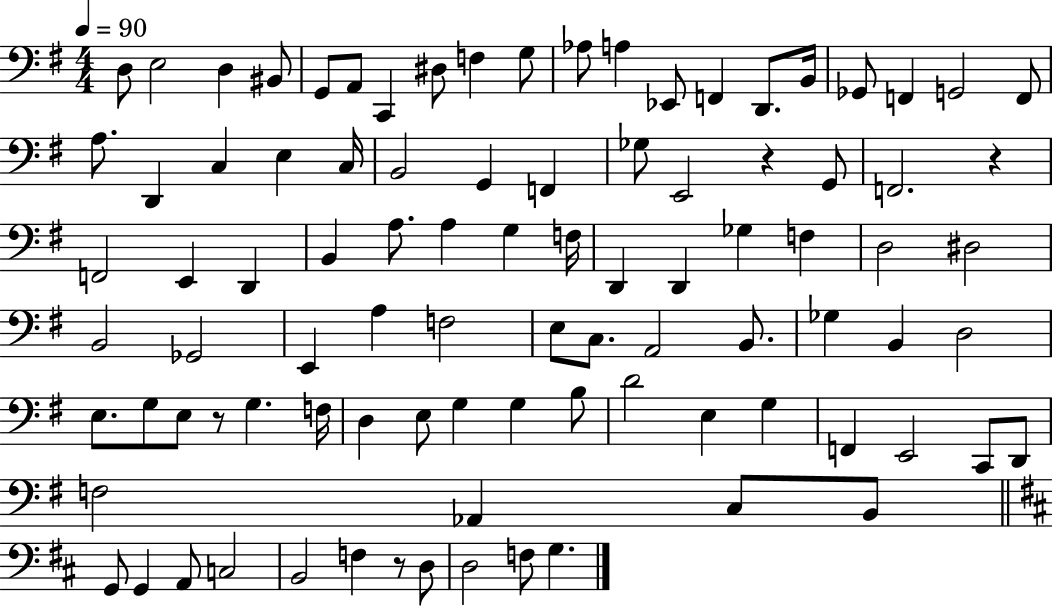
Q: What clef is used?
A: bass